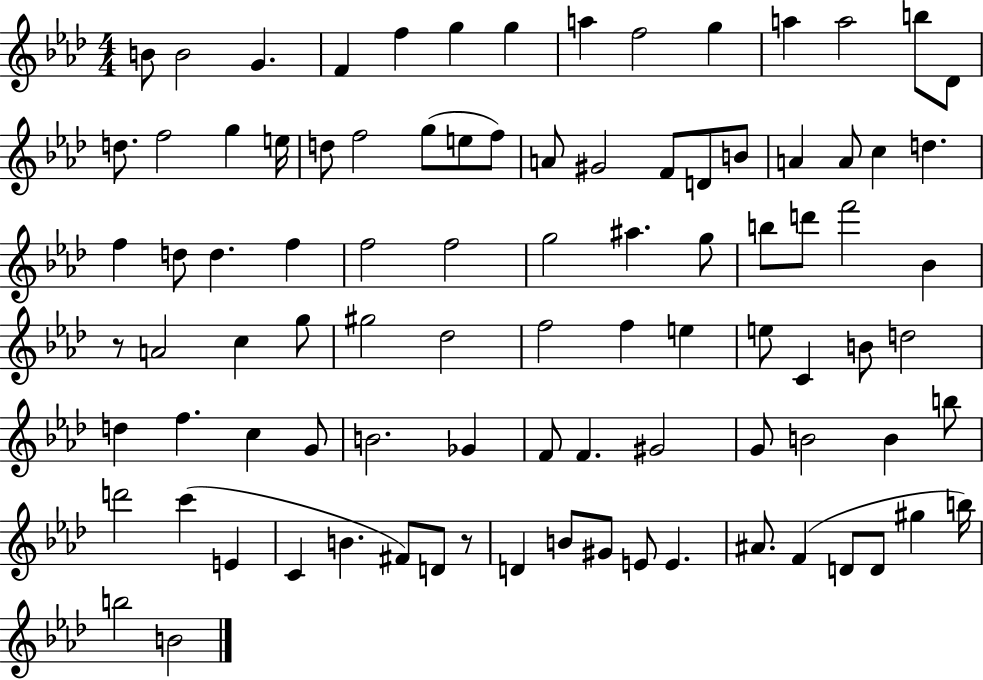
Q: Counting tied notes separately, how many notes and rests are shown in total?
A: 92